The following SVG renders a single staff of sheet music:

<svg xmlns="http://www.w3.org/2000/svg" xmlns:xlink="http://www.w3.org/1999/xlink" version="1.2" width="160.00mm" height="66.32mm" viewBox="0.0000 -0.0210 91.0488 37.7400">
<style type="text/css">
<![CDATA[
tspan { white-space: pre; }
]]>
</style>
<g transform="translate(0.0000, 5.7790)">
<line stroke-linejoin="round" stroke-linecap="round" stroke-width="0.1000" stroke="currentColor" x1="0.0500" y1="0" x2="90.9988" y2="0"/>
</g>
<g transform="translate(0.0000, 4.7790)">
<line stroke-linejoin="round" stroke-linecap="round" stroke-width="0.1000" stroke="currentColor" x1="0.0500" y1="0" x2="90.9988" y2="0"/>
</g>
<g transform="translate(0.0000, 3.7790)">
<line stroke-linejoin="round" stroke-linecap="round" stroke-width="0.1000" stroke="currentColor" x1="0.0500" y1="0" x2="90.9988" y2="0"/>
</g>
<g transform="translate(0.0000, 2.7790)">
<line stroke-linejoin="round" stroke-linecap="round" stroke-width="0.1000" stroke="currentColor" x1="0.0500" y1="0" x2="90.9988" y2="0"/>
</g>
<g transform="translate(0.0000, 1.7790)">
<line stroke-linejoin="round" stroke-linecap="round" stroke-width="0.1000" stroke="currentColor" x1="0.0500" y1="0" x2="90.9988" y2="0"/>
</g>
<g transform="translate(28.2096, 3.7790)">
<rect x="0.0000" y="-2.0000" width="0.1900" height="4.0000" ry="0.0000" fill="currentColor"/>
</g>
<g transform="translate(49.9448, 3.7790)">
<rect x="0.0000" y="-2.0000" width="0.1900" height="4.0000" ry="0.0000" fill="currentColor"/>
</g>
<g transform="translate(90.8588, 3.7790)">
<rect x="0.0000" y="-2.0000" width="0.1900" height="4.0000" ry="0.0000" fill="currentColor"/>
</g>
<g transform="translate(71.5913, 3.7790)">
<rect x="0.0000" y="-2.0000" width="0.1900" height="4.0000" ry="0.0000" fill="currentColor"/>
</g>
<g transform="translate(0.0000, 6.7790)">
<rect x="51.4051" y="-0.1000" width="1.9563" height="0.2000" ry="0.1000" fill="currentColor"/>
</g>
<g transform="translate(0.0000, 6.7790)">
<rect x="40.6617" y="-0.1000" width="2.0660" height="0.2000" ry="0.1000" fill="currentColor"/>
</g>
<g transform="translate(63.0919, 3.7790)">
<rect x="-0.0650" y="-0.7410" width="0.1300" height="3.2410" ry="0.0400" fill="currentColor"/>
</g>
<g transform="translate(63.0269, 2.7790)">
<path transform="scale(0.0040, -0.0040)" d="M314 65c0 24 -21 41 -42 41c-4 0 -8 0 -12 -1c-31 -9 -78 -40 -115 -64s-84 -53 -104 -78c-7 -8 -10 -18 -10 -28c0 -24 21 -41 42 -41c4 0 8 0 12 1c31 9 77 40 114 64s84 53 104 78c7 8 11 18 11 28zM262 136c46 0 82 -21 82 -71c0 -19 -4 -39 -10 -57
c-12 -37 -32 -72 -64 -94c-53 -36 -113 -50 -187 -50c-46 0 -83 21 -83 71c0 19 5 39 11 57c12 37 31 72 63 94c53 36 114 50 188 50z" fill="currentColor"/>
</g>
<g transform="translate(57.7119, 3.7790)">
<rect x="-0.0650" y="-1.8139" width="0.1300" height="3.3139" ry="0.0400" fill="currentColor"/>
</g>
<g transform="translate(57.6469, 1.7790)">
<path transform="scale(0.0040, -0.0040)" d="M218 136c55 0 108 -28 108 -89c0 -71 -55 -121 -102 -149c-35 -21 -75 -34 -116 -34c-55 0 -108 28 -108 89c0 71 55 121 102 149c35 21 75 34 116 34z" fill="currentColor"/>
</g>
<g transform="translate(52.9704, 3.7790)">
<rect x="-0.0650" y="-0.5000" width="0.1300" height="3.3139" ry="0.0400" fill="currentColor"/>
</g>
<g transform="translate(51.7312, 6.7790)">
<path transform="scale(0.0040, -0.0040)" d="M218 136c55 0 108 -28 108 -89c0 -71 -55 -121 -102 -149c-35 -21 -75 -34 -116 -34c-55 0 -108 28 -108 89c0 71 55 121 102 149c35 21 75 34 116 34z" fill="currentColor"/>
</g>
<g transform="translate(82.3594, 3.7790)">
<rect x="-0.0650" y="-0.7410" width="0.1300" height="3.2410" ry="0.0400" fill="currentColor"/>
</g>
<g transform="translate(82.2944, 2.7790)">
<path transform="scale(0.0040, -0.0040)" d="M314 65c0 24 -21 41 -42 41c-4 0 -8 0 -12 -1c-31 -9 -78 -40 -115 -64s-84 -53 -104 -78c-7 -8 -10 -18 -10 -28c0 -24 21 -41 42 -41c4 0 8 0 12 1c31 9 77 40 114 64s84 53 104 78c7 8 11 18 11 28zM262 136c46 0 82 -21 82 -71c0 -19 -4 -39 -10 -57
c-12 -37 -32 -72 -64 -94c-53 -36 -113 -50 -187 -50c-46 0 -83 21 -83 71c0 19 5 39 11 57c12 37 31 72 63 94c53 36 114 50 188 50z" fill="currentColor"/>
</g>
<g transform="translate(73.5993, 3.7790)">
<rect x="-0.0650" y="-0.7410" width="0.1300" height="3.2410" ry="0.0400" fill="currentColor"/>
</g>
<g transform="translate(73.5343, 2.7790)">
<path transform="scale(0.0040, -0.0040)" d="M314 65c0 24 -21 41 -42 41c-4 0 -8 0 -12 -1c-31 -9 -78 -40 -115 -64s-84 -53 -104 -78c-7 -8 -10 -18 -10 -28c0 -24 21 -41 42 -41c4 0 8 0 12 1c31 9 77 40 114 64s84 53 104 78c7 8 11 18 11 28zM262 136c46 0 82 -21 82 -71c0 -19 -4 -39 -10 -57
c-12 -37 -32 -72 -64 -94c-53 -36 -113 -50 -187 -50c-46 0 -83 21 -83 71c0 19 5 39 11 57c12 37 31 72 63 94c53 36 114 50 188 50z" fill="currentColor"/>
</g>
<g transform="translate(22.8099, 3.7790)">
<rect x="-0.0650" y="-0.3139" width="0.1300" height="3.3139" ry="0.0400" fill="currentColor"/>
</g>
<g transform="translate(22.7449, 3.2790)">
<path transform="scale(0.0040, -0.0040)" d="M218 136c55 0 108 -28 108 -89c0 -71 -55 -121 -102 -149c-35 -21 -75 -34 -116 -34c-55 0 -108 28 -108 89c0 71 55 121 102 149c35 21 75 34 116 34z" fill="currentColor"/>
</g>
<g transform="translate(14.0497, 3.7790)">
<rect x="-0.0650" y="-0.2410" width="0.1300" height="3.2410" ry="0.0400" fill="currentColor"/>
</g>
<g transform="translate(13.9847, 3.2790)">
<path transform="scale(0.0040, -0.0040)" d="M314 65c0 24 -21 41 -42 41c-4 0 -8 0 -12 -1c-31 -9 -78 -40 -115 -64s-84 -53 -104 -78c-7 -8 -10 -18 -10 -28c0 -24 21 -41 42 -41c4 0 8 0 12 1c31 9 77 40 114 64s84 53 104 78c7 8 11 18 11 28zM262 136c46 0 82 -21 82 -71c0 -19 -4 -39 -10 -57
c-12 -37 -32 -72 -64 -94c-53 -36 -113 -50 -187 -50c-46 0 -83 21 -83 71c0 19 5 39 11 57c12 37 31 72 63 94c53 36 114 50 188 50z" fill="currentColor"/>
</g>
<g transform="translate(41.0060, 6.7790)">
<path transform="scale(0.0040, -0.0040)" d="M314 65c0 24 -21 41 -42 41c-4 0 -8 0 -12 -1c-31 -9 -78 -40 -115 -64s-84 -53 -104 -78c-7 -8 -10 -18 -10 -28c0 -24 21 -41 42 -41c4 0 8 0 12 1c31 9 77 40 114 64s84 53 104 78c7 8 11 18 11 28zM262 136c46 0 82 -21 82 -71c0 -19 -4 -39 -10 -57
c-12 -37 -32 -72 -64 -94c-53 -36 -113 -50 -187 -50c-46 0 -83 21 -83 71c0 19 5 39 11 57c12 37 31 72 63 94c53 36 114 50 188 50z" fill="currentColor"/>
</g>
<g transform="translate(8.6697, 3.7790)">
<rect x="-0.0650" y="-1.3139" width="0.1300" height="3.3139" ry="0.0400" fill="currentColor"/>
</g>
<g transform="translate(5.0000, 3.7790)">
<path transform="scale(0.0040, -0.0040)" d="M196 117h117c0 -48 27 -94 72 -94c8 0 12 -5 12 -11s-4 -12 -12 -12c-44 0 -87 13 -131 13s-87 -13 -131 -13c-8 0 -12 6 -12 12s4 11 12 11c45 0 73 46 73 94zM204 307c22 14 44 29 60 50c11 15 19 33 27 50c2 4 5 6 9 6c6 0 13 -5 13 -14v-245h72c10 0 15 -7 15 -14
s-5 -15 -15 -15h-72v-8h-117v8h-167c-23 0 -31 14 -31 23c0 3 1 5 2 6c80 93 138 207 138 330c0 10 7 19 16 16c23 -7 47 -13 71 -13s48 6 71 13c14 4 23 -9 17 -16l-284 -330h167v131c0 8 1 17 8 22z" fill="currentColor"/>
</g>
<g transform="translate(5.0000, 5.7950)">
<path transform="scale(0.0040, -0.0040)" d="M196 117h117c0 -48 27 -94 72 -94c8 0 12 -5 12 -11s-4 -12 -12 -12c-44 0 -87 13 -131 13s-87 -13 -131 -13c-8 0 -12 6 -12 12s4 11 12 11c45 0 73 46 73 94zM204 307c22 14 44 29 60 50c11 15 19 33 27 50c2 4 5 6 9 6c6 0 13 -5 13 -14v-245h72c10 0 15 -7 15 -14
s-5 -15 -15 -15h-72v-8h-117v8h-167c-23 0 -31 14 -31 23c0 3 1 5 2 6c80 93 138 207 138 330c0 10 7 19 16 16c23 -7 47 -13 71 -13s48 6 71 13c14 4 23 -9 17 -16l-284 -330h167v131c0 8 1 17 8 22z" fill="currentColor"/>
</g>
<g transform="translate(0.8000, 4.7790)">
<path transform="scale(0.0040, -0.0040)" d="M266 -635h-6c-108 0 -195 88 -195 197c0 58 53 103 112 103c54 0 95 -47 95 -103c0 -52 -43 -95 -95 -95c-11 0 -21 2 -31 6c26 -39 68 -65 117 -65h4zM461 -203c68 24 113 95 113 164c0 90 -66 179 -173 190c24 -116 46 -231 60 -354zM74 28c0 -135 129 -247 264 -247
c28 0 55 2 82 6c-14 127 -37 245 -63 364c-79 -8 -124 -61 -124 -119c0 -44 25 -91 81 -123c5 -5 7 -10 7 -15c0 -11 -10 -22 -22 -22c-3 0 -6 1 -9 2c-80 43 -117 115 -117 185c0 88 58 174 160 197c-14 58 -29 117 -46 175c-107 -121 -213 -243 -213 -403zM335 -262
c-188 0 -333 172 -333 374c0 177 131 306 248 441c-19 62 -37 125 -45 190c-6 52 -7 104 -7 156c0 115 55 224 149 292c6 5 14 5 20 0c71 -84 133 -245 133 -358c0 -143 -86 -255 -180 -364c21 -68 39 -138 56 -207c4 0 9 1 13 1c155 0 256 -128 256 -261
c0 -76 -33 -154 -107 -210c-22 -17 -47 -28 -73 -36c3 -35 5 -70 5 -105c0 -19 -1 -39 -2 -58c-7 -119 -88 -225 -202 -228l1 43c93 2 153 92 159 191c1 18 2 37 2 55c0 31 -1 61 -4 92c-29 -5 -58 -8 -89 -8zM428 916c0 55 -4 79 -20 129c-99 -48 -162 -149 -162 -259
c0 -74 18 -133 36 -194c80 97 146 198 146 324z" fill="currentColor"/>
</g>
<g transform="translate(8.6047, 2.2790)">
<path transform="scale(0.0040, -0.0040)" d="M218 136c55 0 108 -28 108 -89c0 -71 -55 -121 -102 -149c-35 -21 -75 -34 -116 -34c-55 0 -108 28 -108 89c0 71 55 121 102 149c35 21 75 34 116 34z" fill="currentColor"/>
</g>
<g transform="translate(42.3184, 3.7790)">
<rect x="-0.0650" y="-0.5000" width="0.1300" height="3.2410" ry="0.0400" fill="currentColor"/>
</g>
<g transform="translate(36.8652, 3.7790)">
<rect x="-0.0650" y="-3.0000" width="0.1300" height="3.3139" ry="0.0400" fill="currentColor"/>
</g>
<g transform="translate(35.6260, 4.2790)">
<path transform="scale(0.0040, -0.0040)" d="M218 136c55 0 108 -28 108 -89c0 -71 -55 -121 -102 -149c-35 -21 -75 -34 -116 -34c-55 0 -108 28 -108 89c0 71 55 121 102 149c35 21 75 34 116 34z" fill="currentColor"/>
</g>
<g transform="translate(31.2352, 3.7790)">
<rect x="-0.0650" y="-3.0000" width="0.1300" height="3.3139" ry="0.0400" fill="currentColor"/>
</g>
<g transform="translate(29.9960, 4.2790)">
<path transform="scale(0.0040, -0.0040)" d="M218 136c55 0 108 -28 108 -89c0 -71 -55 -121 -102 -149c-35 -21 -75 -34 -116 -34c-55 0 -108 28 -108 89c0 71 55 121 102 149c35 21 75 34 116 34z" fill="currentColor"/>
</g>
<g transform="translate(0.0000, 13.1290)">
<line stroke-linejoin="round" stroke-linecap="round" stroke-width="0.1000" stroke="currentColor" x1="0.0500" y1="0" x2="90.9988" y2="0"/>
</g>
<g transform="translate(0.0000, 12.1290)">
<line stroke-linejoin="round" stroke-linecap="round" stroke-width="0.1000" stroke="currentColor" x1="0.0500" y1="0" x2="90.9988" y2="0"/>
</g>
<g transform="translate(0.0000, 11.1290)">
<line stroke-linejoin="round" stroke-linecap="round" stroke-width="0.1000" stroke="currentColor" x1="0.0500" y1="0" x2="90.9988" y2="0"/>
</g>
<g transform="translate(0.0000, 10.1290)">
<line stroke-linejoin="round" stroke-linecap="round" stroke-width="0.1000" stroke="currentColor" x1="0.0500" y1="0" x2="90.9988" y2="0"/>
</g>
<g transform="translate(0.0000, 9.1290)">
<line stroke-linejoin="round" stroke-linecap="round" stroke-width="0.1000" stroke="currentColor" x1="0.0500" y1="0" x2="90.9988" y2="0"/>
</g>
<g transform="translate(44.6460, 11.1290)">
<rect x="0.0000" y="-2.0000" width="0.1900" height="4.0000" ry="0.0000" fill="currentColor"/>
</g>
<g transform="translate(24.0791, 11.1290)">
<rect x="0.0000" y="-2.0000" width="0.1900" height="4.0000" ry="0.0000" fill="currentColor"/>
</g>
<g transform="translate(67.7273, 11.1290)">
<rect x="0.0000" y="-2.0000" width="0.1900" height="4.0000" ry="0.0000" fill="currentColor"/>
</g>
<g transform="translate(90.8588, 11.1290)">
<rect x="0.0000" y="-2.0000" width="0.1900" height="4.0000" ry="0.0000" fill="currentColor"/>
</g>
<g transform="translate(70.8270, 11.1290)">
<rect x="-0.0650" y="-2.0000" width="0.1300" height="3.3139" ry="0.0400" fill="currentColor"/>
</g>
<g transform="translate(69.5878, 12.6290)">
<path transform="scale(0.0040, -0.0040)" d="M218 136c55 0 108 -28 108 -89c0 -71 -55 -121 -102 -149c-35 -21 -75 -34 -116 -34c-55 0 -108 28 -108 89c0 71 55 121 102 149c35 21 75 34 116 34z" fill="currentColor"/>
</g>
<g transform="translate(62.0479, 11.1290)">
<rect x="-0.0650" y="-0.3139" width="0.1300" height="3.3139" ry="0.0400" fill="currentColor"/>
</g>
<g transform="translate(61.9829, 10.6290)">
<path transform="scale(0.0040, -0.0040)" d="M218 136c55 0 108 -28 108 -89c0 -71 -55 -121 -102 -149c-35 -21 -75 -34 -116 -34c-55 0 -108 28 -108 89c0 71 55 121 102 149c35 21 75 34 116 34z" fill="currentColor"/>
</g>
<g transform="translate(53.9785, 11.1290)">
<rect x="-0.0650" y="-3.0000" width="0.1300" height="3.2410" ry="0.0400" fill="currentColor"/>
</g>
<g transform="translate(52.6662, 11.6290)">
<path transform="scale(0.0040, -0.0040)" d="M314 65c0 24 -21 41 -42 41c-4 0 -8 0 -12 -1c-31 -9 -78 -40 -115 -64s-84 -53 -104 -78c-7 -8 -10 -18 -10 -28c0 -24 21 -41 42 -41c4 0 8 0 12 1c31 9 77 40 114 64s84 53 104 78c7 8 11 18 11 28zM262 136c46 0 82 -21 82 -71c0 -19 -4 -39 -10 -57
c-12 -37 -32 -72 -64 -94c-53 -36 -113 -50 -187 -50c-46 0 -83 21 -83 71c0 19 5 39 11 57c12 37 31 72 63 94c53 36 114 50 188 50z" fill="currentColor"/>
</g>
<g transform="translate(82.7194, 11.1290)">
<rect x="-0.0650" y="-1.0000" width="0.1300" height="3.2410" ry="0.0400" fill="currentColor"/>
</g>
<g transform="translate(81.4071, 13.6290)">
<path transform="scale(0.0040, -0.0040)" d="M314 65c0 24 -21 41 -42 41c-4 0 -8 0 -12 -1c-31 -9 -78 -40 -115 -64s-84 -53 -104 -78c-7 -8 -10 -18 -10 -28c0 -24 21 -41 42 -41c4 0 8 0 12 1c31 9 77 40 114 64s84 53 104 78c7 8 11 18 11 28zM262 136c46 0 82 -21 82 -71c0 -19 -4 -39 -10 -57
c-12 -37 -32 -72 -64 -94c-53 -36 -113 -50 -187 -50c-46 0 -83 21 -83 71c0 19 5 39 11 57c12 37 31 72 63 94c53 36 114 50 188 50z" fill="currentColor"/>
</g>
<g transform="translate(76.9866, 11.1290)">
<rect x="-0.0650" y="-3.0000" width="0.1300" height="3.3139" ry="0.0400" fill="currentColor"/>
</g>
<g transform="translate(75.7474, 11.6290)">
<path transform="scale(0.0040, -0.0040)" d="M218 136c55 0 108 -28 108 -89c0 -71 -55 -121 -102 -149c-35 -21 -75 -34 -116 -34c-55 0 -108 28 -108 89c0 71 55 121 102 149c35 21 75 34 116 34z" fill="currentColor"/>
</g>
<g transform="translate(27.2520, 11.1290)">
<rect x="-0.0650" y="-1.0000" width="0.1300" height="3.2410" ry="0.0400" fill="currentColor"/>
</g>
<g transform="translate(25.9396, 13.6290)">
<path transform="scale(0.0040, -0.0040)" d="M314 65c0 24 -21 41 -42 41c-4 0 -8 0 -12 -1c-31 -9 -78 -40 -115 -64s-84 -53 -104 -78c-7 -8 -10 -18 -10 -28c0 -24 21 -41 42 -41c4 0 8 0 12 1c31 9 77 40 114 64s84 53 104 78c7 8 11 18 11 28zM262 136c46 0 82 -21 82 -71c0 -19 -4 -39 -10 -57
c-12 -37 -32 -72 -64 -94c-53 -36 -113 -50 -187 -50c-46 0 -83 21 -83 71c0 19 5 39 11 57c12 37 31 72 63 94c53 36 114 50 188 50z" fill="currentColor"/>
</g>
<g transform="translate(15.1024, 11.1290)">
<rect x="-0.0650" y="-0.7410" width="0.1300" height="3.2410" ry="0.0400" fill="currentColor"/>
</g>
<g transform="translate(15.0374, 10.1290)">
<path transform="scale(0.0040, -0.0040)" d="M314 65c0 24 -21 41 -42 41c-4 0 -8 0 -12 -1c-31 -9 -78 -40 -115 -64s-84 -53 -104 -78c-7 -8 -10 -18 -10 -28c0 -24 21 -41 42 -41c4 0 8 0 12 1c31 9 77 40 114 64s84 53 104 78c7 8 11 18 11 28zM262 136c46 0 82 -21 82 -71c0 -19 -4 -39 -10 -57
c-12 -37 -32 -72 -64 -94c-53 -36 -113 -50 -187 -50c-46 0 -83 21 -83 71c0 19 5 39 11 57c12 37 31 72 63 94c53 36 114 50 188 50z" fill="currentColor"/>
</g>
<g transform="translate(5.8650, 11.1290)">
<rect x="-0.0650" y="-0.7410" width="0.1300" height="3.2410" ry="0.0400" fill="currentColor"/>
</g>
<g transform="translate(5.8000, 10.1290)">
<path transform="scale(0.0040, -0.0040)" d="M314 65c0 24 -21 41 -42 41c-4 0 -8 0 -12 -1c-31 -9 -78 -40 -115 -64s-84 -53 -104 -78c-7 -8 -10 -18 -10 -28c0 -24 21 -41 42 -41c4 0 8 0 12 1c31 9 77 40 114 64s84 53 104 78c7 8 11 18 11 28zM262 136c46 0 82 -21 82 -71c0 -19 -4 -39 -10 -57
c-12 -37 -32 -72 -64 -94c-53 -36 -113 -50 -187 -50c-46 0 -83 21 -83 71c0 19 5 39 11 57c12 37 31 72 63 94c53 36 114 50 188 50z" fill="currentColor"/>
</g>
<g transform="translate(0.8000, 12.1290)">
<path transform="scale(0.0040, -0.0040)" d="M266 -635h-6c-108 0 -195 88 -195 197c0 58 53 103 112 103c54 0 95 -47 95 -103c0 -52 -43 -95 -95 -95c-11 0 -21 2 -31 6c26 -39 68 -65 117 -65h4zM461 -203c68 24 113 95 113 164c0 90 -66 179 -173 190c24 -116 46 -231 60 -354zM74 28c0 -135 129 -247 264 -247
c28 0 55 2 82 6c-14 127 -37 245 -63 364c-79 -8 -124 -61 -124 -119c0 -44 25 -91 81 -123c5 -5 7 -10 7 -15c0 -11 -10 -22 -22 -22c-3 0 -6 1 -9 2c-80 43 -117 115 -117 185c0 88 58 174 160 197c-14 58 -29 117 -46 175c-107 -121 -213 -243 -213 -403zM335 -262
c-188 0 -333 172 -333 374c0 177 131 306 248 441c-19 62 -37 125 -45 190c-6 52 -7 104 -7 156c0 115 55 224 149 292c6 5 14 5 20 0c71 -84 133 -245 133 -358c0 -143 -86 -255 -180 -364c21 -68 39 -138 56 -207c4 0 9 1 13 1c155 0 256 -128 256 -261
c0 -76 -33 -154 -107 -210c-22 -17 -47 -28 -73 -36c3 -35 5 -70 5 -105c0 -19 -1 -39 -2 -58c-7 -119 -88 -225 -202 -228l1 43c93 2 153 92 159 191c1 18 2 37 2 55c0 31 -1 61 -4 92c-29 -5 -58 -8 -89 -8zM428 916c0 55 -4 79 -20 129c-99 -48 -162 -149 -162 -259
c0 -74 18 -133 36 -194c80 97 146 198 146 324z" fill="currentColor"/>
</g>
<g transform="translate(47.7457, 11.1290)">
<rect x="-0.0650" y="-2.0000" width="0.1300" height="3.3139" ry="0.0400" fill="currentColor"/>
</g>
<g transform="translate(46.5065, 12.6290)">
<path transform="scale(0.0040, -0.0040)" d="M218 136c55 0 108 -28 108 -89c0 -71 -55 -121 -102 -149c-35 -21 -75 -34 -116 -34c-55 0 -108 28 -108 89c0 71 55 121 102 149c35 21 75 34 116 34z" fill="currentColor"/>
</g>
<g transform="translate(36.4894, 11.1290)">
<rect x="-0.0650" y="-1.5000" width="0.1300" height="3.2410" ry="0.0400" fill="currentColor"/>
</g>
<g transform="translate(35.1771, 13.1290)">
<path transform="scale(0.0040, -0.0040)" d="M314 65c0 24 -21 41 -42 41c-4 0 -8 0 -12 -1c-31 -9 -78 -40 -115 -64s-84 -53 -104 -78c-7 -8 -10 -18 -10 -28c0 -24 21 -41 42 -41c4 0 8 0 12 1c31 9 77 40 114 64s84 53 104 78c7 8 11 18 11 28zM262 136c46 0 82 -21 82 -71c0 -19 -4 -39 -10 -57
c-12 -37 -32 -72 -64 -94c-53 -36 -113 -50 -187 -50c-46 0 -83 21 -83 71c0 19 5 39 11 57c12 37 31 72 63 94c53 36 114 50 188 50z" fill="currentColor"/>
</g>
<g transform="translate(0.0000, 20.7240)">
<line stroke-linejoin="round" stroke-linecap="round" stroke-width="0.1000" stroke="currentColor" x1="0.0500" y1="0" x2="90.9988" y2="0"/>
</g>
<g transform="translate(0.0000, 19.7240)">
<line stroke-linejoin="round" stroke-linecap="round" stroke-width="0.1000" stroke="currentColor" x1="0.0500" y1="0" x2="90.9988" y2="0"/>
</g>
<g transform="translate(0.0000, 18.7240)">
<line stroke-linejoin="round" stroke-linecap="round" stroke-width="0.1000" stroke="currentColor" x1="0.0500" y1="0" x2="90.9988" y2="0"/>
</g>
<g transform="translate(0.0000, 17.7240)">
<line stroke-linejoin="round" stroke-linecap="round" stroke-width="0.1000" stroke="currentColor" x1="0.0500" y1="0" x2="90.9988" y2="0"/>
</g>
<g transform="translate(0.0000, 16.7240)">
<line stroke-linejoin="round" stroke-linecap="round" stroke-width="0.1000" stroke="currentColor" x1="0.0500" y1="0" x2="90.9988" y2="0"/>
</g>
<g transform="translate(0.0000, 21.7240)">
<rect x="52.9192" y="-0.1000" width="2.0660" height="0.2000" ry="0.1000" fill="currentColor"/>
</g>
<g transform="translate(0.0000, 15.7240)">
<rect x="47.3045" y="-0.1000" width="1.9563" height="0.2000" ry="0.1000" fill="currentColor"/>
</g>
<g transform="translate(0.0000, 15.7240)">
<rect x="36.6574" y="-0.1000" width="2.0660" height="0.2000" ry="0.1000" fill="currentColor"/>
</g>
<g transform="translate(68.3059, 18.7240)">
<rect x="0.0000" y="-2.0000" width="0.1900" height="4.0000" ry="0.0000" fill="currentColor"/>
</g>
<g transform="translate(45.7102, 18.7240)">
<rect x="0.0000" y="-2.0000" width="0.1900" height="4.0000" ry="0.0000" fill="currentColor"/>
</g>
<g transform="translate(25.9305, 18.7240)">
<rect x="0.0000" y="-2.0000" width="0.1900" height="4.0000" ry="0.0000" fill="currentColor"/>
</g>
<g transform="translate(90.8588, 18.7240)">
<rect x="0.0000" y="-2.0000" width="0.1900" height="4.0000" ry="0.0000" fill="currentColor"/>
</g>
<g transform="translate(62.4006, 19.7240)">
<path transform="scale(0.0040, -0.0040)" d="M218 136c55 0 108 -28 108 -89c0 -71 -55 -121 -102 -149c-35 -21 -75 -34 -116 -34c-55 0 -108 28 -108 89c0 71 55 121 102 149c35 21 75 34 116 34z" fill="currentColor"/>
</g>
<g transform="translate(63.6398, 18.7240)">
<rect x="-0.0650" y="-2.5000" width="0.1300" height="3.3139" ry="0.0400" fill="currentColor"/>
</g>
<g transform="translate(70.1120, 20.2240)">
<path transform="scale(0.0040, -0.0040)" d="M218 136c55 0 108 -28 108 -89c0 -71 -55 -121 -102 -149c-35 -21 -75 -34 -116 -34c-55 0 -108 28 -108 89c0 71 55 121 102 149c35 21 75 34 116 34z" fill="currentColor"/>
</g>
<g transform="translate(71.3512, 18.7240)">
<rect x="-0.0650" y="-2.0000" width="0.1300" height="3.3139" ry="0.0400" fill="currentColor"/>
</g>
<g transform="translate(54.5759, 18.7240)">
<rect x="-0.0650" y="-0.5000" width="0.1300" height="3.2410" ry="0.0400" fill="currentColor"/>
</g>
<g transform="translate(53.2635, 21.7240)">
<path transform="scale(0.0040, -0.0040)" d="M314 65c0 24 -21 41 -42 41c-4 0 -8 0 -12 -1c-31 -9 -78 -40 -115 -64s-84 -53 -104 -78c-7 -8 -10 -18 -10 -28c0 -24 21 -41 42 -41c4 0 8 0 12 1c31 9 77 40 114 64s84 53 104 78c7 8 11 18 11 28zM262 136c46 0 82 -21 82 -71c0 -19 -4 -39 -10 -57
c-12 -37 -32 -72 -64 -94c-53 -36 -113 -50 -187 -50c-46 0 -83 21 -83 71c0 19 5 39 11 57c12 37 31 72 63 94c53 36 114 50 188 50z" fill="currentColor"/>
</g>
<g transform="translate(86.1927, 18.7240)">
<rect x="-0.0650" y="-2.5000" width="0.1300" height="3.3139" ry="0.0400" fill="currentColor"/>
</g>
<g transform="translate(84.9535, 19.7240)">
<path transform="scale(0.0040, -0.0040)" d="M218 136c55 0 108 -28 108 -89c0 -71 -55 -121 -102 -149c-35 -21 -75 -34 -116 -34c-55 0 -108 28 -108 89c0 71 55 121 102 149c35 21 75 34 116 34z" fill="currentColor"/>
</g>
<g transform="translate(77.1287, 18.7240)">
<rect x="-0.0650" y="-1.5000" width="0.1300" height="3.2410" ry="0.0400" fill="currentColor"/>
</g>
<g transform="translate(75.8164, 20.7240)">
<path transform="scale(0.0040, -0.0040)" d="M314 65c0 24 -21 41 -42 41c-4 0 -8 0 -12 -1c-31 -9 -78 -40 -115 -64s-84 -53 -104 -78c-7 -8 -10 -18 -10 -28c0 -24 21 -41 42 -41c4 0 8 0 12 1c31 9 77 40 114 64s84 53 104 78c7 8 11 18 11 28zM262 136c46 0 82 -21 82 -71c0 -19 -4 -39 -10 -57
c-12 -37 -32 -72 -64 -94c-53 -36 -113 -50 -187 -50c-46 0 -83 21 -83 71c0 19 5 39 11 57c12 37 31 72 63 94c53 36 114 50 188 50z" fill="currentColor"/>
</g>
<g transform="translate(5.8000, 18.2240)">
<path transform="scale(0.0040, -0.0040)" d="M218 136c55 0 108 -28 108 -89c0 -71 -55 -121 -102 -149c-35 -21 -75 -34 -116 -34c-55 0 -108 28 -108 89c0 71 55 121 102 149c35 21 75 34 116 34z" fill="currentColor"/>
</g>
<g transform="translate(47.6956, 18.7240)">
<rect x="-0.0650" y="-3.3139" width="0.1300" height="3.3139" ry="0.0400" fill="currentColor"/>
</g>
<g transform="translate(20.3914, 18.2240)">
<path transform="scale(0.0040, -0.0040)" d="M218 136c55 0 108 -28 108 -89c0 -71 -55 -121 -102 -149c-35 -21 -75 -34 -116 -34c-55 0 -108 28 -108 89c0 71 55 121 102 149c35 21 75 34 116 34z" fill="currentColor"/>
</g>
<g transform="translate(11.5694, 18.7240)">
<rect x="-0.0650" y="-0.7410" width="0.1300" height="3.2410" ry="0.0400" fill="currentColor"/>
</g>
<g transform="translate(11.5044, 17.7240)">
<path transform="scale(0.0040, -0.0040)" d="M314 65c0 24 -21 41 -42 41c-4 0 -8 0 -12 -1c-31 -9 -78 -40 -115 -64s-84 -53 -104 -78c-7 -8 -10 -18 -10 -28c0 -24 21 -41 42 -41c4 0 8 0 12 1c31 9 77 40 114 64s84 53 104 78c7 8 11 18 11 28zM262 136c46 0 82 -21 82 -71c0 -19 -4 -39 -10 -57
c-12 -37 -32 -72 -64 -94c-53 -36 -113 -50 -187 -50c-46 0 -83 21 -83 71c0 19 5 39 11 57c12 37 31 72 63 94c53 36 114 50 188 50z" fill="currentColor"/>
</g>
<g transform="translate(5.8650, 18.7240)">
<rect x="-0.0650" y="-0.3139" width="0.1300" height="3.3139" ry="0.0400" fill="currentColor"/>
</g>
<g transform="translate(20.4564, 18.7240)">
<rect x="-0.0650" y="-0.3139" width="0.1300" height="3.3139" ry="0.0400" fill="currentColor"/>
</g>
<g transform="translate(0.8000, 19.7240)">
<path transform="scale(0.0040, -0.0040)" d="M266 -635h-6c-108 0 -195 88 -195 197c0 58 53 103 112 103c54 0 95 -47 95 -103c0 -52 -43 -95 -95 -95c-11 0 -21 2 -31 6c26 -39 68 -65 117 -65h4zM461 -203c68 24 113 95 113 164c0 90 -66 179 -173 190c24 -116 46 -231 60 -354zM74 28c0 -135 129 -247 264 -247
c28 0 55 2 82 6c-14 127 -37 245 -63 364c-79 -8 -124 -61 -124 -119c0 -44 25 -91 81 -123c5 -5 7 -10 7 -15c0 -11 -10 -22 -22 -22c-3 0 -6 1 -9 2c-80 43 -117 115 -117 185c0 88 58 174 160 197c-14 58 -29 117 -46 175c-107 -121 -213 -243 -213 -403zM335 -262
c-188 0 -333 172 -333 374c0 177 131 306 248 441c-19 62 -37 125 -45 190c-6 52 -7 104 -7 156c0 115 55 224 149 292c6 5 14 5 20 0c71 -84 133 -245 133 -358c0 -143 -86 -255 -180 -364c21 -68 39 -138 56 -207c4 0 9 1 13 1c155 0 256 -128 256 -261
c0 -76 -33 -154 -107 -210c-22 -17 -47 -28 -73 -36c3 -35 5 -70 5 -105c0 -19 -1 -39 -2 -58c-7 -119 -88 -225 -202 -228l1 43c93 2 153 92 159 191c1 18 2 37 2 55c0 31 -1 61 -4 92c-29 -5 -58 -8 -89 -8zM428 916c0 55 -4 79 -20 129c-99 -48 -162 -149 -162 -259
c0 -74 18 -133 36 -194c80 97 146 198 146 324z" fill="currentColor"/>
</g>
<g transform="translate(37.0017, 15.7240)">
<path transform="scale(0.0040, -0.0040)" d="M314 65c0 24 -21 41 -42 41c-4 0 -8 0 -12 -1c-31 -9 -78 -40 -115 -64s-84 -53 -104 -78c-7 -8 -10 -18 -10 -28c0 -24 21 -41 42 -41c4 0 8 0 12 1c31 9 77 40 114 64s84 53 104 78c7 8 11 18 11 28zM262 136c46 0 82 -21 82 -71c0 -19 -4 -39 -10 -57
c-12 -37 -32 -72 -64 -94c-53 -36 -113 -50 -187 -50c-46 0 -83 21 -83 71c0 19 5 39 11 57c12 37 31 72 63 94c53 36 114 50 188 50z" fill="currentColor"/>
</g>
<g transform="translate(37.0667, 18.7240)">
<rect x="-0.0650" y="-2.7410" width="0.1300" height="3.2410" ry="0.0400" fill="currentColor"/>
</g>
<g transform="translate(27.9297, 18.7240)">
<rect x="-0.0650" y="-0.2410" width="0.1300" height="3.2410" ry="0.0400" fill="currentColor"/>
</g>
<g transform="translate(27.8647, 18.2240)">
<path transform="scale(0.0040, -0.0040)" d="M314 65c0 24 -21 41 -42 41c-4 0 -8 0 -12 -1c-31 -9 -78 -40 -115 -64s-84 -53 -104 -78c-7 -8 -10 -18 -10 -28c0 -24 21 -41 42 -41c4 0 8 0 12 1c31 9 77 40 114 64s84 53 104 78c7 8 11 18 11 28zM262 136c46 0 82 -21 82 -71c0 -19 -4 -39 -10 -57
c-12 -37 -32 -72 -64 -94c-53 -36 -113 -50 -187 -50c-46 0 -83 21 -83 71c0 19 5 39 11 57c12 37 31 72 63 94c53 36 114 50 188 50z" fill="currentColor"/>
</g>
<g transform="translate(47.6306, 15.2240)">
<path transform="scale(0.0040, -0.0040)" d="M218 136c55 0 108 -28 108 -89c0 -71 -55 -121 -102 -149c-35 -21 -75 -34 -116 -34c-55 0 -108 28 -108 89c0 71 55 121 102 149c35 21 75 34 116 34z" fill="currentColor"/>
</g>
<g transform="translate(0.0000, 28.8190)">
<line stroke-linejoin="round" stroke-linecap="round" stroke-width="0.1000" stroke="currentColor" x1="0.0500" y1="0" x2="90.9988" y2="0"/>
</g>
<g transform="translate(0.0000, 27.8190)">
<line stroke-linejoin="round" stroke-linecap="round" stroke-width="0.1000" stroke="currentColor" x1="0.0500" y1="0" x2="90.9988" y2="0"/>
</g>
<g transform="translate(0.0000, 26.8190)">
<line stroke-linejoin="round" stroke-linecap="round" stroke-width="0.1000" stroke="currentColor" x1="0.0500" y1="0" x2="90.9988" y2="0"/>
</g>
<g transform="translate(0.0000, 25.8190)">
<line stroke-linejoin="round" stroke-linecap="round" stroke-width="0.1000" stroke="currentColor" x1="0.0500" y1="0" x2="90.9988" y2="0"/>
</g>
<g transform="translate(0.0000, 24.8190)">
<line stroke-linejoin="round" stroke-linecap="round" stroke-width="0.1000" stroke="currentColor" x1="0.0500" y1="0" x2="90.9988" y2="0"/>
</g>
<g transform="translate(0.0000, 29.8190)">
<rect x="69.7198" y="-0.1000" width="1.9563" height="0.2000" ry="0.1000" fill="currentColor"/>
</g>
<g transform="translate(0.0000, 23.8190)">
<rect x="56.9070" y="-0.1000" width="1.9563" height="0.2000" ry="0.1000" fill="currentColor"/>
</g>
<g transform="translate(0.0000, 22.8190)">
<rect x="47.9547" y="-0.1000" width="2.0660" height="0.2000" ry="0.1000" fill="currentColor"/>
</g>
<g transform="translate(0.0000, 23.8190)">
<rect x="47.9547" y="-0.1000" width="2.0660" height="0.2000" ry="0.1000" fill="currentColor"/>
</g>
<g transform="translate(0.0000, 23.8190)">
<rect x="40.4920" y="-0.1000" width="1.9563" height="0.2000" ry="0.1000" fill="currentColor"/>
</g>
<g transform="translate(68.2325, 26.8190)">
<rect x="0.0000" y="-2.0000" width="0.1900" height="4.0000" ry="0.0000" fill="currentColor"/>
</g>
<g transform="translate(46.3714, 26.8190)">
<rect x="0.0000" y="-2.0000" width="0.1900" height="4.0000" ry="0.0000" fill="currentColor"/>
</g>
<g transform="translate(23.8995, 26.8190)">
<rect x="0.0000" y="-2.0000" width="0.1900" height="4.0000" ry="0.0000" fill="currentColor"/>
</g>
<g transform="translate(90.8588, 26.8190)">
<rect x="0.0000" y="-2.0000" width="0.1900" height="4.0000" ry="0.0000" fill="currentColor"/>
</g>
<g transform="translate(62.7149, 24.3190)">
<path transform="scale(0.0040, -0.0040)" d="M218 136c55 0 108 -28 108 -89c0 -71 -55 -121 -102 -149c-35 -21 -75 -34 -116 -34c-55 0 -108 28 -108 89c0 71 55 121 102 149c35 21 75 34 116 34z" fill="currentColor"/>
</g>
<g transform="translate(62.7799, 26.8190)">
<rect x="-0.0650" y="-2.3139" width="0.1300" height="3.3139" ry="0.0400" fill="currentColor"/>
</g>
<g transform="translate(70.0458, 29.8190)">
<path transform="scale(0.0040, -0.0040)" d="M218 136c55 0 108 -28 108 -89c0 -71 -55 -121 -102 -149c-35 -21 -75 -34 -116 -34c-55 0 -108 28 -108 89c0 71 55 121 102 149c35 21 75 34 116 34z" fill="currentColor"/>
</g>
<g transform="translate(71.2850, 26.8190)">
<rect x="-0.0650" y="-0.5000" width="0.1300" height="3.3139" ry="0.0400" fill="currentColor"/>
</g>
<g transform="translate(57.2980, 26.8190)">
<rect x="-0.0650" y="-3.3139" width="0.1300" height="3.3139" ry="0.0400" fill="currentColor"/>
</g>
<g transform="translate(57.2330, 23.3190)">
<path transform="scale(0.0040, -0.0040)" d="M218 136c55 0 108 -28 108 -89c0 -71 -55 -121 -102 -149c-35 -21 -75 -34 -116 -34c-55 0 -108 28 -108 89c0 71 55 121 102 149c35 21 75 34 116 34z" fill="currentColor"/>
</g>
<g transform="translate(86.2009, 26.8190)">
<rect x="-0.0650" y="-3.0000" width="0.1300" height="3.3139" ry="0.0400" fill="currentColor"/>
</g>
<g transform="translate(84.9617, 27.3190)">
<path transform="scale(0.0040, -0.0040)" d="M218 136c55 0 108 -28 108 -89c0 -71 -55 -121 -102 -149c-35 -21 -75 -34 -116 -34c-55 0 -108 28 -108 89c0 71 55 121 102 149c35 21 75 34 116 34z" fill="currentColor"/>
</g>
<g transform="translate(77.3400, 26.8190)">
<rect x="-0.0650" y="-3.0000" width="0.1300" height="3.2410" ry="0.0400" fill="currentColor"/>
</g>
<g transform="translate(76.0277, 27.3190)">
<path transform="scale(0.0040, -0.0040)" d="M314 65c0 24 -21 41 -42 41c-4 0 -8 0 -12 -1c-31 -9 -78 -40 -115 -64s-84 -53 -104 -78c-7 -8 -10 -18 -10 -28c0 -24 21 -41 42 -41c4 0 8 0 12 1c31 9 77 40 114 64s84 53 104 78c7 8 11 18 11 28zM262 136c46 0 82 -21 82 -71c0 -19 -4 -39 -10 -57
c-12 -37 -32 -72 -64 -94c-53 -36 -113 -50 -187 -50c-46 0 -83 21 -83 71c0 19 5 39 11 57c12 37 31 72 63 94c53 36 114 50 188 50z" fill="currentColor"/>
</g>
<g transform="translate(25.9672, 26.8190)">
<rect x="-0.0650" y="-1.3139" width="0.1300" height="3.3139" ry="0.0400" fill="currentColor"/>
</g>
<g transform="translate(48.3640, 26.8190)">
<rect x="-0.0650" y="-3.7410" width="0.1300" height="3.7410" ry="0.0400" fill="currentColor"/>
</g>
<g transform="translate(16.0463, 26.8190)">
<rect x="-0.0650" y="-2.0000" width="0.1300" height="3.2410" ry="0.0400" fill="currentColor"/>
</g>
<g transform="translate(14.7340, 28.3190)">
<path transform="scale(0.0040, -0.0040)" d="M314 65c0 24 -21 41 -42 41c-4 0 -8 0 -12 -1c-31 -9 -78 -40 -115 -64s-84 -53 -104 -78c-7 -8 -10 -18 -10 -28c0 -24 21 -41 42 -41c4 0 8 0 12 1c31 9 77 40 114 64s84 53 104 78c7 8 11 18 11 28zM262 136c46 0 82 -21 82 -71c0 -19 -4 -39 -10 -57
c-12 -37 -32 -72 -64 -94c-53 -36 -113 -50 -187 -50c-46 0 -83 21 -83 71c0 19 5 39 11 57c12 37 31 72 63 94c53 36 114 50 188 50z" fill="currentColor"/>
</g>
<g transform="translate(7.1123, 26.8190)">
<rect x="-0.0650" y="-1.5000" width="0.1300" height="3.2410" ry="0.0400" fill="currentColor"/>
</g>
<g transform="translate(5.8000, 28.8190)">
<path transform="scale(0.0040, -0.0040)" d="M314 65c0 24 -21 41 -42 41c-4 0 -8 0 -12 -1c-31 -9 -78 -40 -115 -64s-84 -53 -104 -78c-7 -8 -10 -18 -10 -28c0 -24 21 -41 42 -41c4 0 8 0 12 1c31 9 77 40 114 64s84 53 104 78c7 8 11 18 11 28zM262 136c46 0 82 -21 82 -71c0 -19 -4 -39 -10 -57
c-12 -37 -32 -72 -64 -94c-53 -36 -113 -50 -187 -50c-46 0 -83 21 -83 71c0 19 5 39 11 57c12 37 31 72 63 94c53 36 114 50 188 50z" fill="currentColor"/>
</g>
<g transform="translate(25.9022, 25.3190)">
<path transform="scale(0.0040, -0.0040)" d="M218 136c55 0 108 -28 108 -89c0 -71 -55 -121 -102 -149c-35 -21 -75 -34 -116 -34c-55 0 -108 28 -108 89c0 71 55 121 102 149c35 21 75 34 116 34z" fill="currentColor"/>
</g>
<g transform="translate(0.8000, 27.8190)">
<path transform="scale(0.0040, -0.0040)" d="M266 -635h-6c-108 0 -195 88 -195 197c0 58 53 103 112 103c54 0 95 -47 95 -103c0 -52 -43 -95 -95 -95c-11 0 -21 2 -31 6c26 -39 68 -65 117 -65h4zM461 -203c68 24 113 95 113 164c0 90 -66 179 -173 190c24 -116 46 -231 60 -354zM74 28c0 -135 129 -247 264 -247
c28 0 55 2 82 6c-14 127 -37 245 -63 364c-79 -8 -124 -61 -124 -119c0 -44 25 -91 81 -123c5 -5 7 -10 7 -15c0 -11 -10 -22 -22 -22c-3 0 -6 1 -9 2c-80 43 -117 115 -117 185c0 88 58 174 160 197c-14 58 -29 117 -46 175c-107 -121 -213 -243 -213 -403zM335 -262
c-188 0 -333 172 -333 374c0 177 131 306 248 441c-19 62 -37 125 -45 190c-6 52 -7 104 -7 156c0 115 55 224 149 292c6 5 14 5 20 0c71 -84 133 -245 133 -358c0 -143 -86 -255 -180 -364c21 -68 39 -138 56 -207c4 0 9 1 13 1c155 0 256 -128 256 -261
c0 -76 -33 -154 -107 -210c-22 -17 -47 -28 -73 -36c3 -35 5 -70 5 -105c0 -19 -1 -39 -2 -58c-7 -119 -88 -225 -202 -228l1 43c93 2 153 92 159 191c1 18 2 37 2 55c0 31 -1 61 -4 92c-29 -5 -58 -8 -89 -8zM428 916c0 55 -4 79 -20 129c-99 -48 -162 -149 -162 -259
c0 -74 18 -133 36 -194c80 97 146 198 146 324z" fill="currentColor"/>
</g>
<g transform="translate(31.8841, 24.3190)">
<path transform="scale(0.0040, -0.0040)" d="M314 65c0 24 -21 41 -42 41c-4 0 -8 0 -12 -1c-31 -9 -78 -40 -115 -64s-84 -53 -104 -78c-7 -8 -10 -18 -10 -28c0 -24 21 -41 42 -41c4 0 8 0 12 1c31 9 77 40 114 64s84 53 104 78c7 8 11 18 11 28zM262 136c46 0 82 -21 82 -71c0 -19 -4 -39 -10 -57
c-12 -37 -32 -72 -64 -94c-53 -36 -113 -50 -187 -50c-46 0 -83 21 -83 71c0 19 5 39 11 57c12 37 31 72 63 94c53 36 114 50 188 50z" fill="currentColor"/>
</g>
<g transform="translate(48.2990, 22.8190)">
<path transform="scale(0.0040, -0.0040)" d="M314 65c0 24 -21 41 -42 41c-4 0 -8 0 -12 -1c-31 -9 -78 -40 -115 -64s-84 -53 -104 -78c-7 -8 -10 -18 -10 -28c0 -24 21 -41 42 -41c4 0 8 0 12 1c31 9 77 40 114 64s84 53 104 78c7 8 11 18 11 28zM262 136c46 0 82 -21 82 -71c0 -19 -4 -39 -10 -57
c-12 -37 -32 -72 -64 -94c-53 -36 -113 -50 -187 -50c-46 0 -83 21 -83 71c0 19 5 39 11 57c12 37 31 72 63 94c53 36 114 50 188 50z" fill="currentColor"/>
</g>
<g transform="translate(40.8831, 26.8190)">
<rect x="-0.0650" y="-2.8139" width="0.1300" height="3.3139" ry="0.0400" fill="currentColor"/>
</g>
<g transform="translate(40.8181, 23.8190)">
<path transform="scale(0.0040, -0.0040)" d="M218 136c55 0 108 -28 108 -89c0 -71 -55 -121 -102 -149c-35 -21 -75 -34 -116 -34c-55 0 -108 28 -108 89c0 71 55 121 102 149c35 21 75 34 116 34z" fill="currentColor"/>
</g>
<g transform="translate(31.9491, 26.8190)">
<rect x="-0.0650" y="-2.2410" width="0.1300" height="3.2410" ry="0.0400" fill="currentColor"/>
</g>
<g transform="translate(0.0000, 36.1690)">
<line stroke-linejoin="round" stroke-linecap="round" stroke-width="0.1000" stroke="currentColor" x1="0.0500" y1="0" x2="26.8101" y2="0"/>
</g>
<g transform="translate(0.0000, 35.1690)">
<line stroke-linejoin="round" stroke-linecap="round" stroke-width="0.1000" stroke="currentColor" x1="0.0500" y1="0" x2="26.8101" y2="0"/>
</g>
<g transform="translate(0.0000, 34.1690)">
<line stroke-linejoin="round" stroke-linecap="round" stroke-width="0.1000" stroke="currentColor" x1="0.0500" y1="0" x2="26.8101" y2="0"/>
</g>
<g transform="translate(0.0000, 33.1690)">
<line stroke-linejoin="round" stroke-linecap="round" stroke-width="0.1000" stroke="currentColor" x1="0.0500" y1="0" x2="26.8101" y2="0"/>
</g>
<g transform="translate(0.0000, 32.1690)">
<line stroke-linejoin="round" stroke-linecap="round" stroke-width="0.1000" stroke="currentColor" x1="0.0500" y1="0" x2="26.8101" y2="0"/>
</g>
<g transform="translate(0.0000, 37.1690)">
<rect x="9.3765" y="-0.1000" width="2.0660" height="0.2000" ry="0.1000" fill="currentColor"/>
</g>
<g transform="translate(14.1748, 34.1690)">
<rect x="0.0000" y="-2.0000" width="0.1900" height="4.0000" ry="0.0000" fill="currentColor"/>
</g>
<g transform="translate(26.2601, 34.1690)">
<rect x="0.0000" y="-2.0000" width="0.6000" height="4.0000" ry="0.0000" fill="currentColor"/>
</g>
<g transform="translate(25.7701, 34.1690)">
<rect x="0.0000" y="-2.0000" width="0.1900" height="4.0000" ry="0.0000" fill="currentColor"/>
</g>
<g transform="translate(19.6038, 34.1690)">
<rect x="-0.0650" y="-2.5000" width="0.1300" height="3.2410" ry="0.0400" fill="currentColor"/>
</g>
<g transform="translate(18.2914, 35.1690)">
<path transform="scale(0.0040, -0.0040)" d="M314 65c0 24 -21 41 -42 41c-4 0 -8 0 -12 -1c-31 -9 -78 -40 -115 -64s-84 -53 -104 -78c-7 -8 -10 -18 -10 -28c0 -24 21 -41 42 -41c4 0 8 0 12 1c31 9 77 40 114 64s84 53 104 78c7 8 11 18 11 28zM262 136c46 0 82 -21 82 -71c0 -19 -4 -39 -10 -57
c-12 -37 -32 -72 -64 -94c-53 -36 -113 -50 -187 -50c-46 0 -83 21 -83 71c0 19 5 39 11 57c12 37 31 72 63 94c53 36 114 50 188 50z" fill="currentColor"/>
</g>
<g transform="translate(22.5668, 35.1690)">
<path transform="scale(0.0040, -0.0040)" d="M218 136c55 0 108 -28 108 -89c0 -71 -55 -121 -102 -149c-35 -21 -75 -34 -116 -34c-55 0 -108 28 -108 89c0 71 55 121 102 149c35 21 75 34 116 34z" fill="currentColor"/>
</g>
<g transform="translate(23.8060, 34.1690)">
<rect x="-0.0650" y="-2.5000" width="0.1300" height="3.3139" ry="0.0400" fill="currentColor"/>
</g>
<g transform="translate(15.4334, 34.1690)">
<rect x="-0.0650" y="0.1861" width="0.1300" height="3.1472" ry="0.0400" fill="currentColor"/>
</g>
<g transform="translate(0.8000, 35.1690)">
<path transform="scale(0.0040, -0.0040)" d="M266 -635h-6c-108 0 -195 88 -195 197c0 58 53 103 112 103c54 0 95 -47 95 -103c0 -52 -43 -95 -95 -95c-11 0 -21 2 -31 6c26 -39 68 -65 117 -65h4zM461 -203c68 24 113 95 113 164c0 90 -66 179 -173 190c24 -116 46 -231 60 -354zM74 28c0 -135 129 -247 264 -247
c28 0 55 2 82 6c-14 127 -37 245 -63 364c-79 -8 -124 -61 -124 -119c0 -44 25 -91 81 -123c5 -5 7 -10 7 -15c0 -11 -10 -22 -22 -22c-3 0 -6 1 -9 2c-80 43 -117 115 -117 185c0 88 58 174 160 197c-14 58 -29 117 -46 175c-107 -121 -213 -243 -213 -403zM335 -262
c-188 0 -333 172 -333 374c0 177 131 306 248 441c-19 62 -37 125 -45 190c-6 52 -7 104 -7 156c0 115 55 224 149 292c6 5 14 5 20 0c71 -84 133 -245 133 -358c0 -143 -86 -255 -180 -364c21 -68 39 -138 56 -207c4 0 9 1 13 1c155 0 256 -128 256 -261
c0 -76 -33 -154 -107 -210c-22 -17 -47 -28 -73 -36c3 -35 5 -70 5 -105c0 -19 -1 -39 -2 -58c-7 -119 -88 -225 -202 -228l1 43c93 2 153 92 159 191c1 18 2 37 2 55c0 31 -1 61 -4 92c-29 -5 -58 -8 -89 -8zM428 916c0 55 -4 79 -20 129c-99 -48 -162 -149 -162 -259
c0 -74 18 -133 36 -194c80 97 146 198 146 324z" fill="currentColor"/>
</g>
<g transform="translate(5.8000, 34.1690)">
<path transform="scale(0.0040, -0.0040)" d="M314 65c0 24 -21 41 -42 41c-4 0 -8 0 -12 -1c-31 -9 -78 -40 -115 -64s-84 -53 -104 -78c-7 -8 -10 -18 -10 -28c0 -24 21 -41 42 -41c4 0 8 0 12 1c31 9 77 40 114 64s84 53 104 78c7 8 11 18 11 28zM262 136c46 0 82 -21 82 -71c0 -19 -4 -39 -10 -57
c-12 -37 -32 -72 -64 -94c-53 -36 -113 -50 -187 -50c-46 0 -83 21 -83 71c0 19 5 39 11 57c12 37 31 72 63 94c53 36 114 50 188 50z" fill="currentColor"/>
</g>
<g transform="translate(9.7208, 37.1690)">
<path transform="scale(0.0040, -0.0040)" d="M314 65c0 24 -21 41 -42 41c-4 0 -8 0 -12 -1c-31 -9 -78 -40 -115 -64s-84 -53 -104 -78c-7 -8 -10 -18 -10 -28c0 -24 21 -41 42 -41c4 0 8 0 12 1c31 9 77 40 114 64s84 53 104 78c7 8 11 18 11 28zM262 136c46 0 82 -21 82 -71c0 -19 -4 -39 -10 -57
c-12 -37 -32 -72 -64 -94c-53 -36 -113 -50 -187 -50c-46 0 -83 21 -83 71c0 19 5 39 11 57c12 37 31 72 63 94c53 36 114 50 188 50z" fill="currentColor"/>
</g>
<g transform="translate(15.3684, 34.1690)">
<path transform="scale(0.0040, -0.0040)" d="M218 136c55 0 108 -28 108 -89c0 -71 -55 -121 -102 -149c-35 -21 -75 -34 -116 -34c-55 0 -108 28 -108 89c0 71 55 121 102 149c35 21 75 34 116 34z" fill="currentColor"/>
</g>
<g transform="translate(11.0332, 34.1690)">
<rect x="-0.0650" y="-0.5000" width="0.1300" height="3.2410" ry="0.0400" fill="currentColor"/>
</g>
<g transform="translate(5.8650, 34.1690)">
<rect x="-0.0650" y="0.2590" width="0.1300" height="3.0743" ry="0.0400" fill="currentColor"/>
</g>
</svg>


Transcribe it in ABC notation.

X:1
T:
M:4/4
L:1/8
K:C
e2 c4 c2 | A2 A2 C4 | C2 f2 d4 | d4 d4 |
d4 d4 | D4 E4 | F2 A4 c2 | F2 A2 D4 |
c2 d4 c2 | c4 a4 | b2 C4 G2 | F2 E4 G2 |
E4 F4 | e2 g4 a2 | c'4 b2 g2 | C2 A4 A2 |
B4 C4 | B2 G4 G2 |]